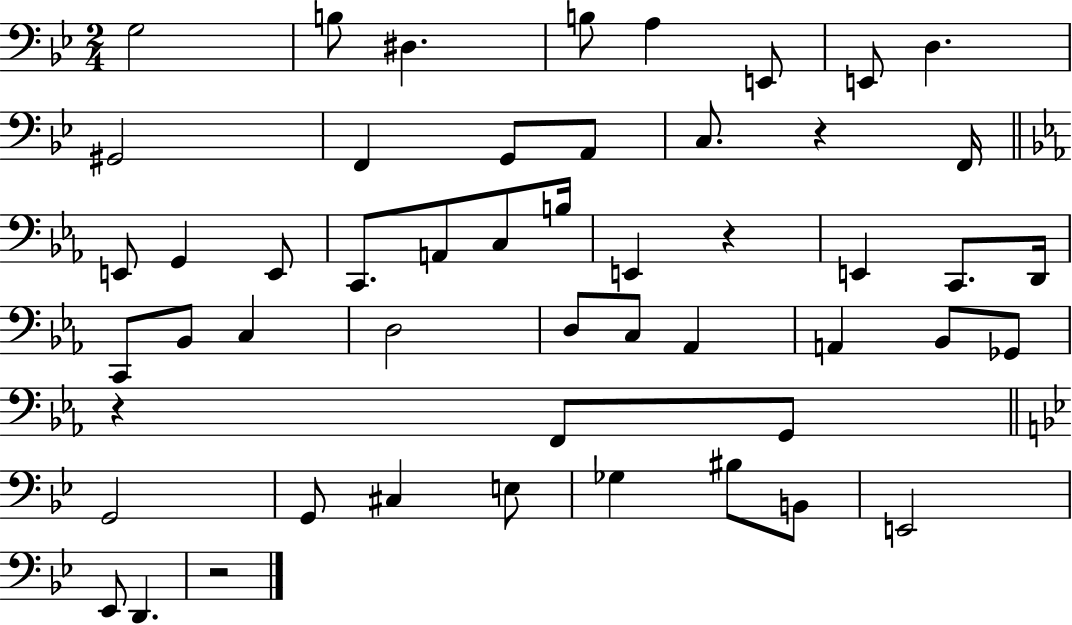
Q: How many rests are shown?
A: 4